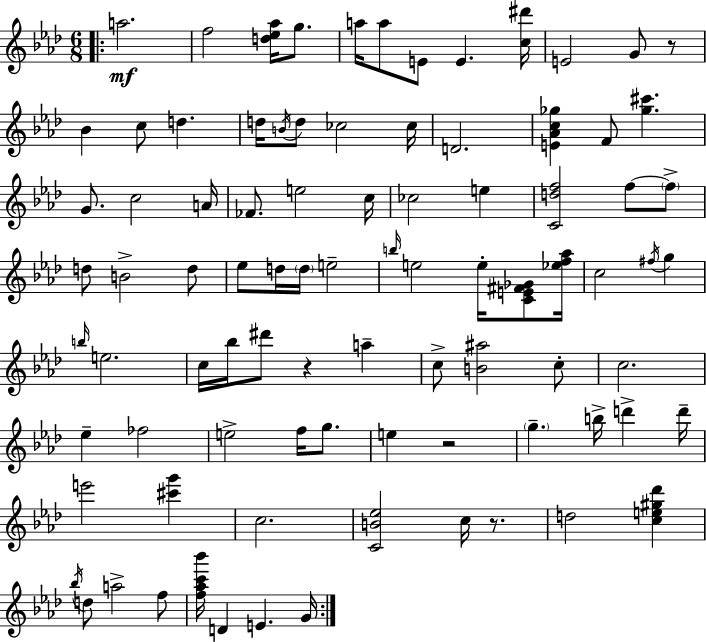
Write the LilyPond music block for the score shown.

{
  \clef treble
  \numericTimeSignature
  \time 6/8
  \key f \minor
  \repeat volta 2 { \bar ".|:" a''2.\mf | f''2 <d'' ees'' aes''>16 g''8. | a''16 a''8 e'8 e'4. <c'' dis'''>16 | e'2 g'8 r8 | \break bes'4 c''8 d''4. | d''16 \acciaccatura { b'16 } d''8 ces''2 ces''16 | d'2. | <e' aes' c'' ges''>4 f'8 <ges'' cis'''>4. | \break g'8. c''2 a'16 | fes'8. e''2 c''16 | ces''2 e''4 | <c' d'' f''>2 f''8~ \parenthesize f''8-> | \break d''8 b'2-> d''8 | ees''8 d''16 \parenthesize d''16 e''2-- | \grace { b''16 } e''2 e''16-. <c' e' fis' ges'>8 <ees'' f'' aes''>16 | c''2 \acciaccatura { fis''16 } g''4 | \break \grace { b''16 } e''2. | c''16 bes''16 dis'''8 r4 a''4-- | c''8-> <b' ais''>2 c''8-. | c''2. | \break ees''4-- fes''2 | e''2-> f''16 g''8. | e''4 r2 | \parenthesize g''4.-- b''16-> d'''4-> d'''16-- | \break e'''2 <cis''' g'''>4 | c''2. | <c' b' ees''>2 c''16 r8. | d''2 <c'' e'' gis'' des'''>4 | \break \acciaccatura { bes''16 } d''8 a''2-> f''8 | <f'' aes'' c''' bes'''>16 d'4 e'4. g'16 | }
}